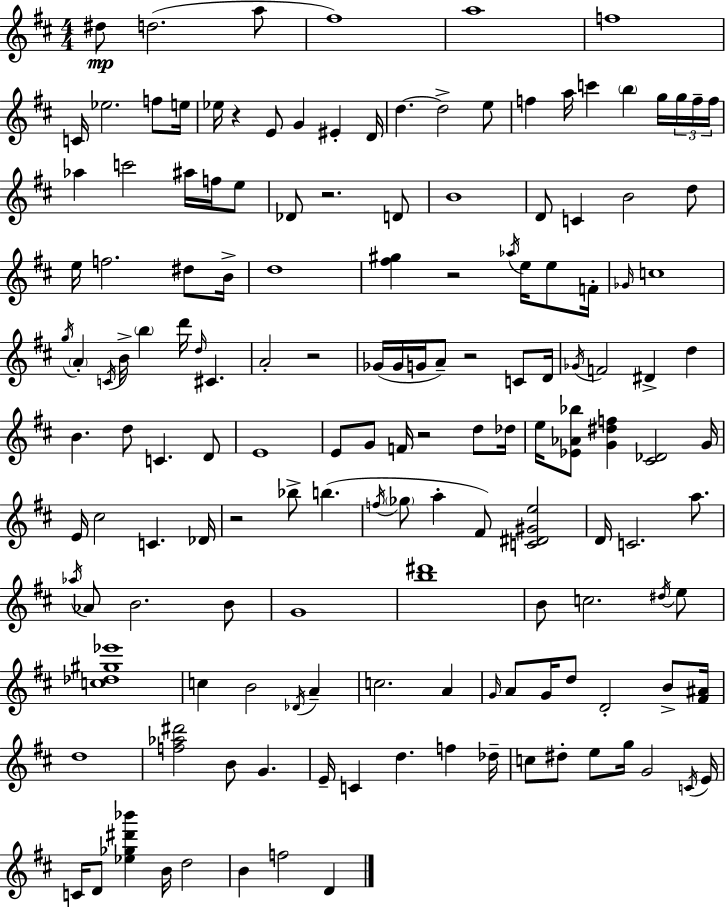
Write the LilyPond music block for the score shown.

{
  \clef treble
  \numericTimeSignature
  \time 4/4
  \key d \major
  dis''8\mp d''2.( a''8 | fis''1) | a''1 | f''1 | \break c'16 ees''2. f''8 e''16 | ees''16 r4 e'8 g'4 eis'4-. d'16 | d''4.~ d''2-> e''8 | f''4 a''16 c'''4 \parenthesize b''4 g''16 \tuplet 3/2 { g''16 f''16-- f''16 } | \break aes''4 c'''2 ais''16 f''16 e''8 | des'8 r2. d'8 | b'1 | d'8 c'4 b'2 d''8 | \break e''16 f''2. dis''8 b'16-> | d''1 | <fis'' gis''>4 r2 \acciaccatura { aes''16 } e''16 e''8 f'16-. | \grace { ges'16 } c''1 | \break \acciaccatura { g''16 } \parenthesize a'4-. \acciaccatura { c'16 } b'16-> \parenthesize b''4 d'''16 \grace { d''16 } cis'4. | a'2-. r2 | ges'16( ges'16 g'16 a'8--) r2 c'8 d'16 | \acciaccatura { ges'16 } f'2 dis'4-> d''4 | \break b'4. d''8 c'4. d'8 | e'1 | e'8 g'8 f'16 r2 d''8 des''16 | e''16 <ees' aes' bes''>8 <g' dis'' f''>4 <cis' des'>2 g'16 | \break e'16 cis''2 c'4. des'16 | r2 bes''8-> b''4.( | \acciaccatura { f''16 } \parenthesize ges''8 a''4-. fis'8) <c' dis' gis' e''>2 | d'16 c'2. a''8. | \break \acciaccatura { aes''16 } aes'8 b'2. b'8 | g'1 | <b'' dis'''>1 | b'8 c''2. \acciaccatura { dis''16 } e''8 | \break <c'' des'' gis'' ees'''>1 | c''4 b'2 \acciaccatura { des'16 } a'4-- | c''2. a'4 | \grace { g'16 } a'8 g'16 d''8 d'2-. b'8-> <fis' ais'>16 | \break d''1 | <f'' aes'' dis'''>2 b'8 g'4. | e'16-- c'4 d''4. f''4 des''16-- | c''8 dis''8-. e''8 g''16 g'2 \acciaccatura { c'16 } e'16 | \break c'16 d'8 <ees'' ges'' dis''' bes'''>4 b'16 d''2 | b'4 f''2 d'4 | \bar "|."
}